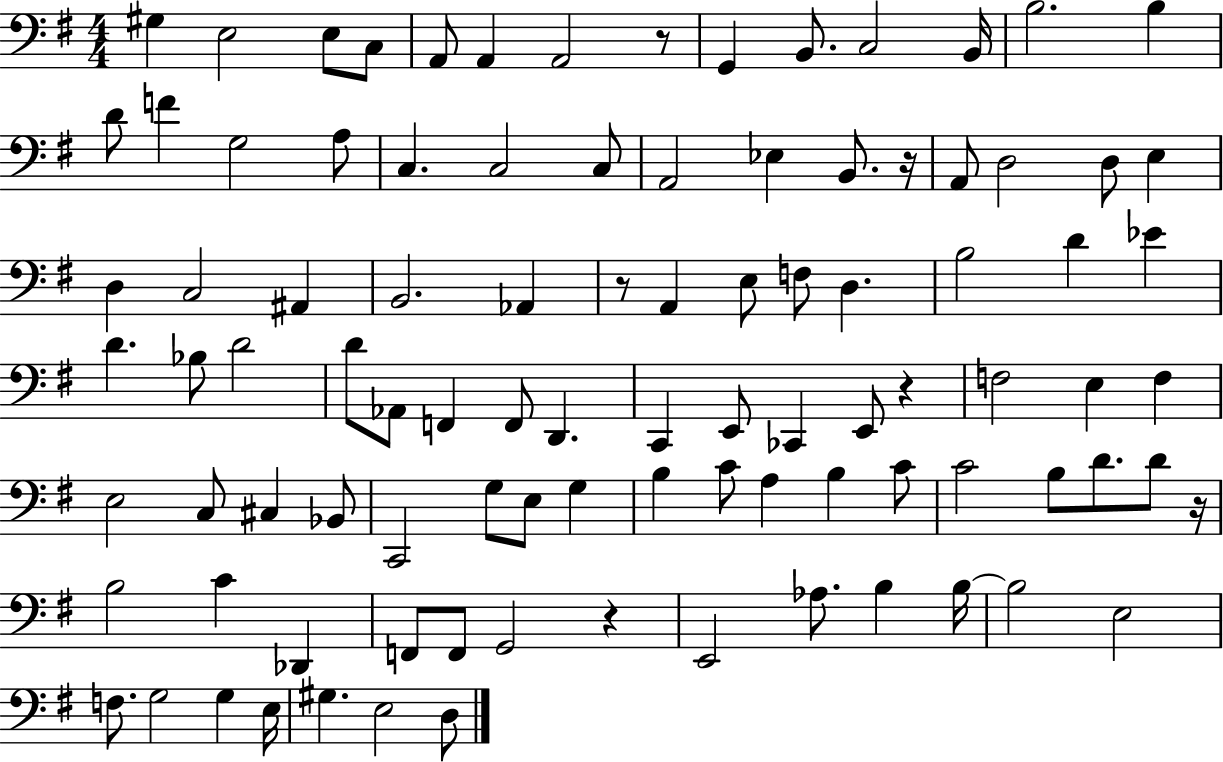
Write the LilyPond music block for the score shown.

{
  \clef bass
  \numericTimeSignature
  \time 4/4
  \key g \major
  gis4 e2 e8 c8 | a,8 a,4 a,2 r8 | g,4 b,8. c2 b,16 | b2. b4 | \break d'8 f'4 g2 a8 | c4. c2 c8 | a,2 ees4 b,8. r16 | a,8 d2 d8 e4 | \break d4 c2 ais,4 | b,2. aes,4 | r8 a,4 e8 f8 d4. | b2 d'4 ees'4 | \break d'4. bes8 d'2 | d'8 aes,8 f,4 f,8 d,4. | c,4 e,8 ces,4 e,8 r4 | f2 e4 f4 | \break e2 c8 cis4 bes,8 | c,2 g8 e8 g4 | b4 c'8 a4 b4 c'8 | c'2 b8 d'8. d'8 r16 | \break b2 c'4 des,4 | f,8 f,8 g,2 r4 | e,2 aes8. b4 b16~ | b2 e2 | \break f8. g2 g4 e16 | gis4. e2 d8 | \bar "|."
}